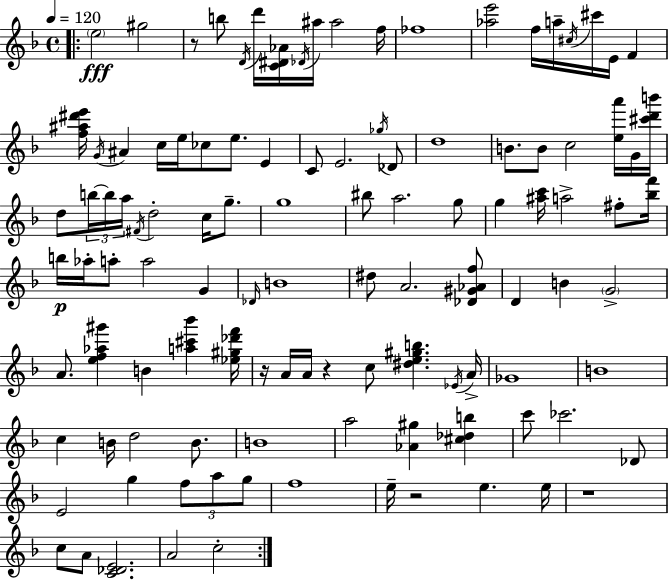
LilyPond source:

{
  \clef treble
  \time 4/4
  \defaultTimeSignature
  \key d \minor
  \tempo 4 = 120
  \repeat volta 2 { \bar ".|:" \parenthesize e''2\fff gis''2 | r8 b''8 \acciaccatura { d'16 } d'''16 <c' dis' aes'>16 \acciaccatura { des'16 } ais''16 ais''2 f''16 | fes''1 | <aes'' e'''>2 f''16 a''16-- \acciaccatura { cis''16 } cis'''16 e'16 f'4 | \break <f'' ais'' dis''' e'''>16 \acciaccatura { g'16 } ais'4 c''16 e''16 ces''8 e''8. e'4 | c'8 e'2. \acciaccatura { ges''16 } des'8 | d''1 | b'8. b'8 c''2 <e'' a'''>16 g'16 <cis''' d''' b'''>16 | \break d''8 \tuplet 3/2 { b''16~ b''16 a''16 } \acciaccatura { fis'16 } d''2-. c''16 g''8.-- | g''1 | bis''8 a''2. g''8 | g''4 <ais'' c'''>16 a''2-> fis''8-. <bes'' f'''>16 | \break b''16\p aes''16-. a''8-. a''2 g'4 | \grace { des'16 } b'1 | dis''8 a'2. <des' gis' aes' f''>8 | d'4 b'4 \parenthesize g'2-> | \break a'8. <e'' f'' aes'' gis'''>4 b'4 <a'' cis''' bes'''>4 <ees'' gis'' des''' f'''>16 | r16 a'16 a'16 r4 c''8 <dis'' e'' gis'' b''>4. \acciaccatura { ees'16 } a'16-> | ges'1 | b'1 | \break c''4 b'16 d''2 b'8. | b'1 | a''2 <aes' gis''>4 <cis'' des'' b''>4 | c'''8 ces'''2. des'8 | \break e'2 g''4 \tuplet 3/2 { f''8 a''8 g''8 } | f''1 | e''16-- r2 e''4. e''16 | r1 | \break c''8 a'8 <c' des' e'>2. | a'2 c''2-. | }
}